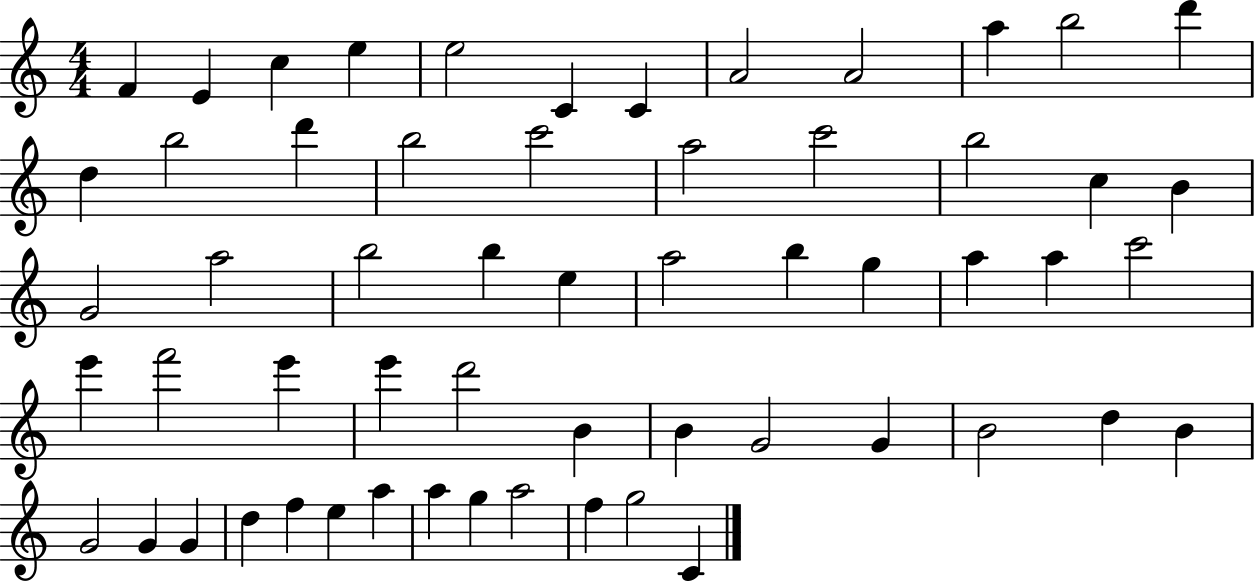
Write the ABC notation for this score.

X:1
T:
M:4/4
L:1/8
K:C
F2 E2 c2 e2 | e4 C2 C2 | A4 A4 | a2 b4 d'2 |
d2 b4 d'2 | b4 c'4 | a4 c'4 | b4 c2 B2 |
G4 a4 | b4 b2 e2 | a4 b2 g2 | a2 a2 c'4 |
e'2 f'4 e'2 | e'2 d'4 B2 | B2 G4 G2 | B4 d2 B2 |
G4 G2 G2 | d2 f2 e2 a2 | a2 g2 a4 | f2 g4 C2 |]